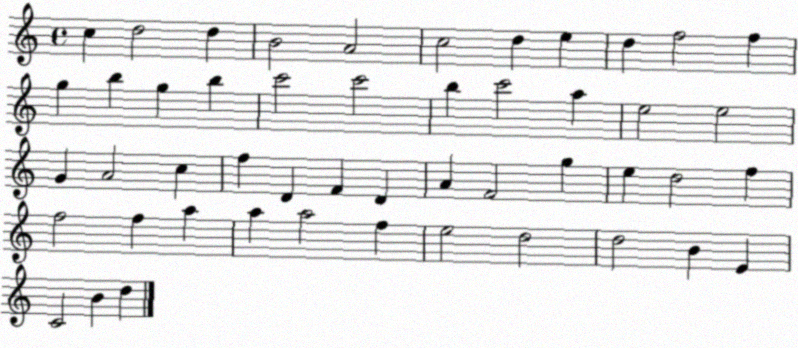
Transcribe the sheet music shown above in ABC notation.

X:1
T:
M:C
L:1/8
K:C
c2 d4 d2 | B4 A4 | c4 d2 e2 | d2 f4 f2 |
g2 b2 g2 b2 | c'4 c'4 | b2 c'4 a2 | e4 e4 |
G2 A4 c2 | f2 D2 F2 D2 | A2 F4 g2 | e2 d4 f2 |
f4 f2 a2 | a2 a4 f2 | e4 d4 | d4 B2 E2 |
C4 B2 d2 |]